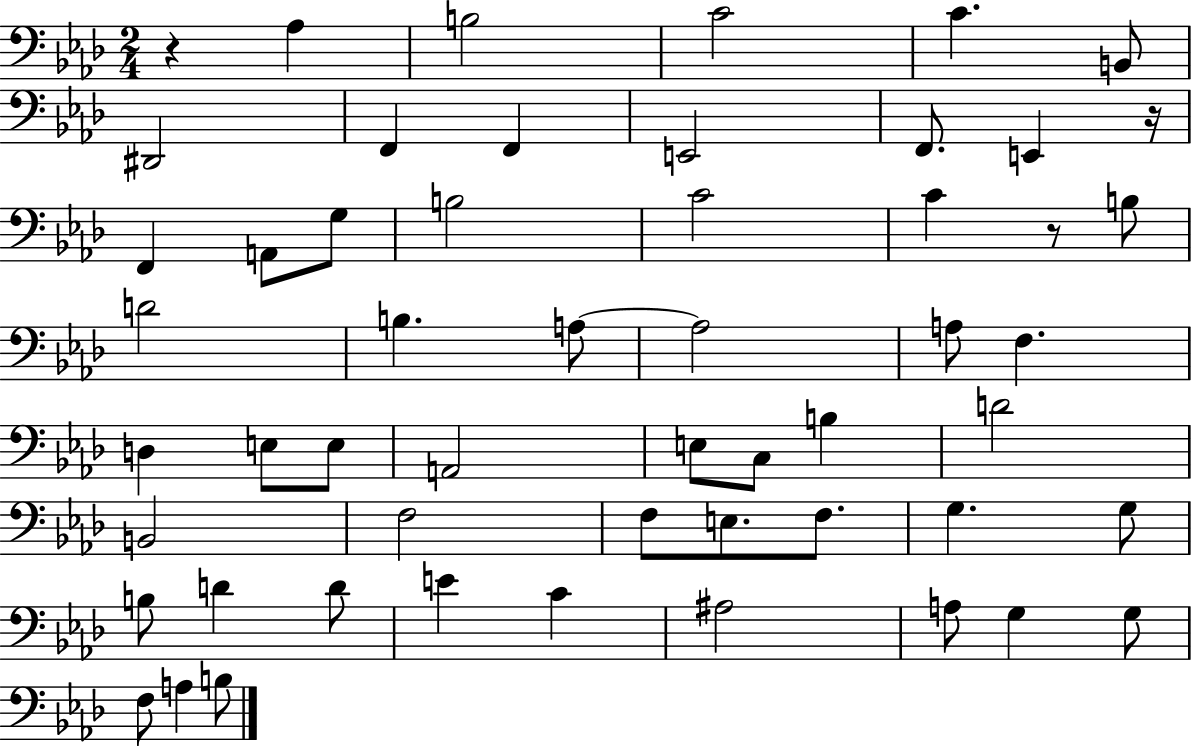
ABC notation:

X:1
T:
M:2/4
L:1/8
K:Ab clef=bass
z2 A,2 | =B,4 | C4 | C3 =B,, |
^D,,4 | F,,2 F,,2 | =E,,4 | F,,3/2 =E,,2 z/2 |
F,,2 =A,, G, | =B,4 | C4 | C2 z =B, |
=D4 | =B,3 =A,- | =A,4 | =A, F,3 |
=D,2 =E, =E, | =A,,4 | =E, C, =B,2 | =D4 |
=B,,4 | F,4 | F, =E,3/2 F,3/2 | G,3 G, |
=B, =D2 =D | =E2 C2 | ^A,4 | =A, G,2 G, |
F, =A,2 =B, |]